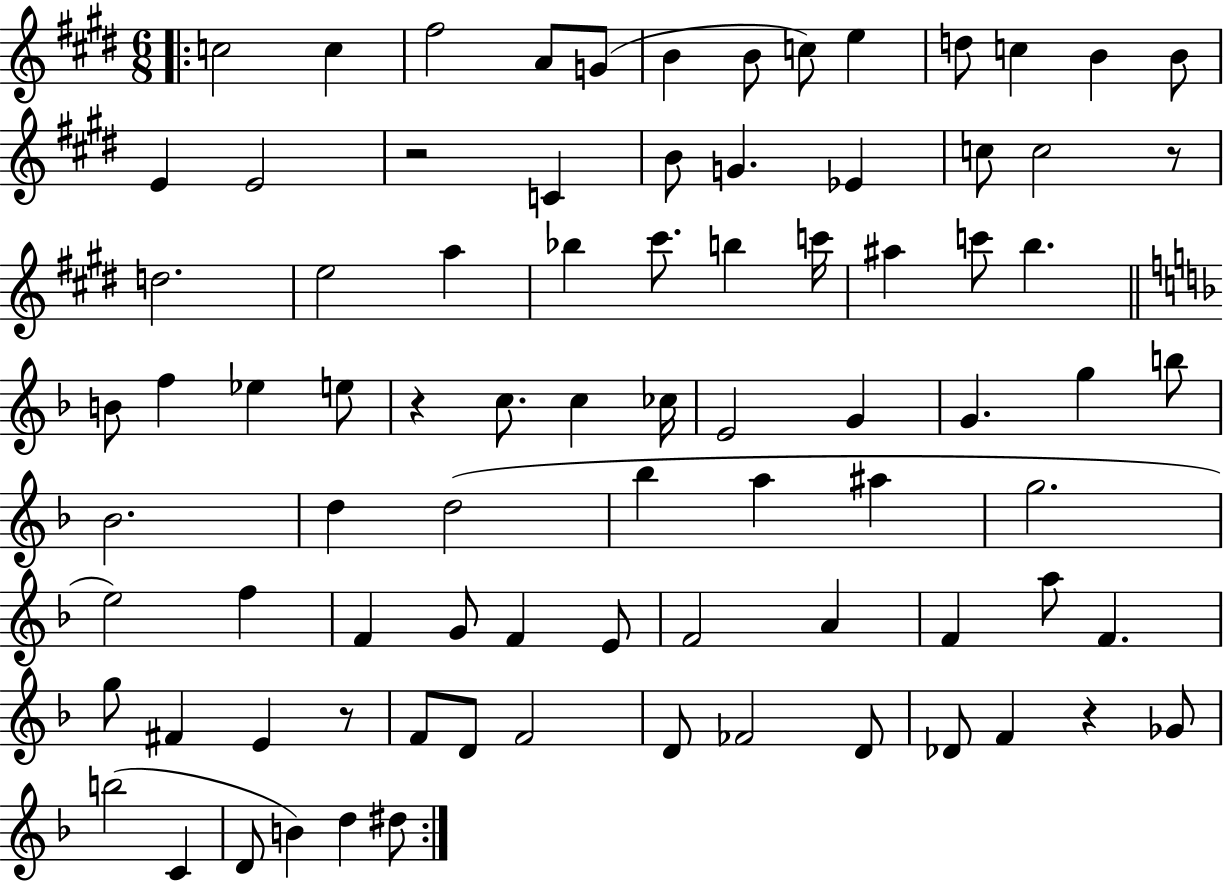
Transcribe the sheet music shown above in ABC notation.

X:1
T:
M:6/8
L:1/8
K:E
|: =c4 =c2 | f4 A (=G | B2 B =c) e2 | =d =c2 B2 B |
E2 E4 | z4 =C2 | B =G3 _E2 | =c =c4 z |
=d6 | e4 a2 | _b2 c'3/2 =b2 =c'/2 | ^a2 =c' b3 ||
K:F
=B f2 _e2 =e | z2 c3/2 c2 _c/2 | E4 G2 | G3 g2 =b |
B6 | d2 (d4 | b2 a2 ^a2 | g6 |
e4) f2 | F2 G F2 E | F4 A2 | F2 a F3 |
g ^F2 E2 z | F D F4 | D _F4 D | _D F2 z2 _G |
(=b4 C2 | D =B2) d2 ^d :|